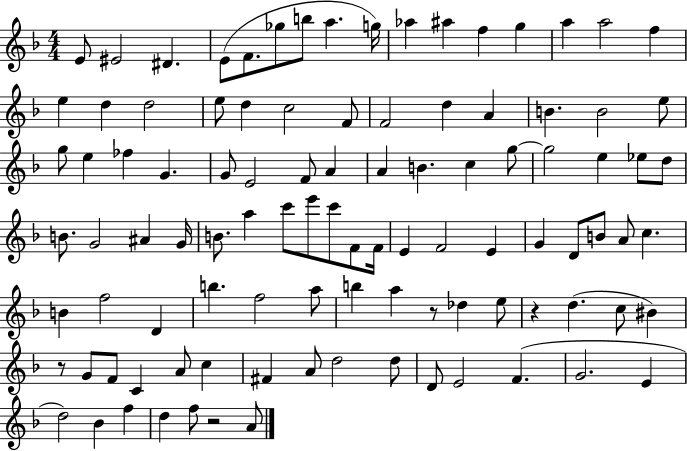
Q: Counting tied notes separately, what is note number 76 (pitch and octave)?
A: C5